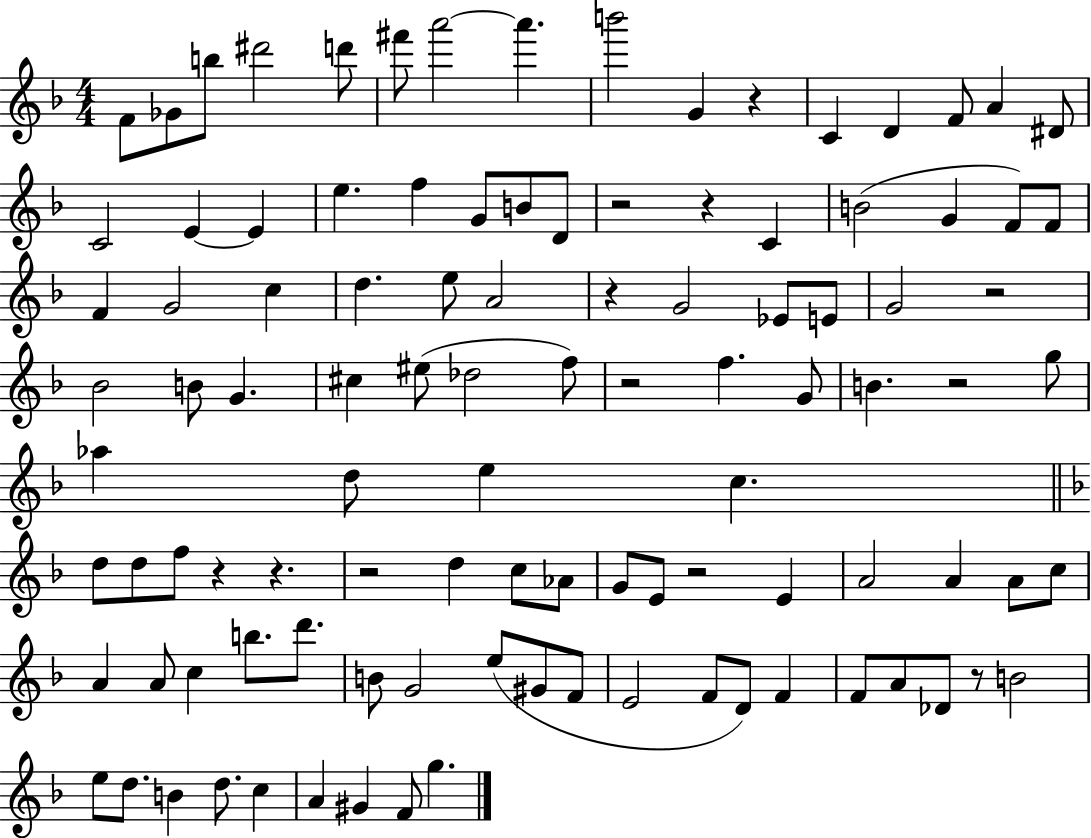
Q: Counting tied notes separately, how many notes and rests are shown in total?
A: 105